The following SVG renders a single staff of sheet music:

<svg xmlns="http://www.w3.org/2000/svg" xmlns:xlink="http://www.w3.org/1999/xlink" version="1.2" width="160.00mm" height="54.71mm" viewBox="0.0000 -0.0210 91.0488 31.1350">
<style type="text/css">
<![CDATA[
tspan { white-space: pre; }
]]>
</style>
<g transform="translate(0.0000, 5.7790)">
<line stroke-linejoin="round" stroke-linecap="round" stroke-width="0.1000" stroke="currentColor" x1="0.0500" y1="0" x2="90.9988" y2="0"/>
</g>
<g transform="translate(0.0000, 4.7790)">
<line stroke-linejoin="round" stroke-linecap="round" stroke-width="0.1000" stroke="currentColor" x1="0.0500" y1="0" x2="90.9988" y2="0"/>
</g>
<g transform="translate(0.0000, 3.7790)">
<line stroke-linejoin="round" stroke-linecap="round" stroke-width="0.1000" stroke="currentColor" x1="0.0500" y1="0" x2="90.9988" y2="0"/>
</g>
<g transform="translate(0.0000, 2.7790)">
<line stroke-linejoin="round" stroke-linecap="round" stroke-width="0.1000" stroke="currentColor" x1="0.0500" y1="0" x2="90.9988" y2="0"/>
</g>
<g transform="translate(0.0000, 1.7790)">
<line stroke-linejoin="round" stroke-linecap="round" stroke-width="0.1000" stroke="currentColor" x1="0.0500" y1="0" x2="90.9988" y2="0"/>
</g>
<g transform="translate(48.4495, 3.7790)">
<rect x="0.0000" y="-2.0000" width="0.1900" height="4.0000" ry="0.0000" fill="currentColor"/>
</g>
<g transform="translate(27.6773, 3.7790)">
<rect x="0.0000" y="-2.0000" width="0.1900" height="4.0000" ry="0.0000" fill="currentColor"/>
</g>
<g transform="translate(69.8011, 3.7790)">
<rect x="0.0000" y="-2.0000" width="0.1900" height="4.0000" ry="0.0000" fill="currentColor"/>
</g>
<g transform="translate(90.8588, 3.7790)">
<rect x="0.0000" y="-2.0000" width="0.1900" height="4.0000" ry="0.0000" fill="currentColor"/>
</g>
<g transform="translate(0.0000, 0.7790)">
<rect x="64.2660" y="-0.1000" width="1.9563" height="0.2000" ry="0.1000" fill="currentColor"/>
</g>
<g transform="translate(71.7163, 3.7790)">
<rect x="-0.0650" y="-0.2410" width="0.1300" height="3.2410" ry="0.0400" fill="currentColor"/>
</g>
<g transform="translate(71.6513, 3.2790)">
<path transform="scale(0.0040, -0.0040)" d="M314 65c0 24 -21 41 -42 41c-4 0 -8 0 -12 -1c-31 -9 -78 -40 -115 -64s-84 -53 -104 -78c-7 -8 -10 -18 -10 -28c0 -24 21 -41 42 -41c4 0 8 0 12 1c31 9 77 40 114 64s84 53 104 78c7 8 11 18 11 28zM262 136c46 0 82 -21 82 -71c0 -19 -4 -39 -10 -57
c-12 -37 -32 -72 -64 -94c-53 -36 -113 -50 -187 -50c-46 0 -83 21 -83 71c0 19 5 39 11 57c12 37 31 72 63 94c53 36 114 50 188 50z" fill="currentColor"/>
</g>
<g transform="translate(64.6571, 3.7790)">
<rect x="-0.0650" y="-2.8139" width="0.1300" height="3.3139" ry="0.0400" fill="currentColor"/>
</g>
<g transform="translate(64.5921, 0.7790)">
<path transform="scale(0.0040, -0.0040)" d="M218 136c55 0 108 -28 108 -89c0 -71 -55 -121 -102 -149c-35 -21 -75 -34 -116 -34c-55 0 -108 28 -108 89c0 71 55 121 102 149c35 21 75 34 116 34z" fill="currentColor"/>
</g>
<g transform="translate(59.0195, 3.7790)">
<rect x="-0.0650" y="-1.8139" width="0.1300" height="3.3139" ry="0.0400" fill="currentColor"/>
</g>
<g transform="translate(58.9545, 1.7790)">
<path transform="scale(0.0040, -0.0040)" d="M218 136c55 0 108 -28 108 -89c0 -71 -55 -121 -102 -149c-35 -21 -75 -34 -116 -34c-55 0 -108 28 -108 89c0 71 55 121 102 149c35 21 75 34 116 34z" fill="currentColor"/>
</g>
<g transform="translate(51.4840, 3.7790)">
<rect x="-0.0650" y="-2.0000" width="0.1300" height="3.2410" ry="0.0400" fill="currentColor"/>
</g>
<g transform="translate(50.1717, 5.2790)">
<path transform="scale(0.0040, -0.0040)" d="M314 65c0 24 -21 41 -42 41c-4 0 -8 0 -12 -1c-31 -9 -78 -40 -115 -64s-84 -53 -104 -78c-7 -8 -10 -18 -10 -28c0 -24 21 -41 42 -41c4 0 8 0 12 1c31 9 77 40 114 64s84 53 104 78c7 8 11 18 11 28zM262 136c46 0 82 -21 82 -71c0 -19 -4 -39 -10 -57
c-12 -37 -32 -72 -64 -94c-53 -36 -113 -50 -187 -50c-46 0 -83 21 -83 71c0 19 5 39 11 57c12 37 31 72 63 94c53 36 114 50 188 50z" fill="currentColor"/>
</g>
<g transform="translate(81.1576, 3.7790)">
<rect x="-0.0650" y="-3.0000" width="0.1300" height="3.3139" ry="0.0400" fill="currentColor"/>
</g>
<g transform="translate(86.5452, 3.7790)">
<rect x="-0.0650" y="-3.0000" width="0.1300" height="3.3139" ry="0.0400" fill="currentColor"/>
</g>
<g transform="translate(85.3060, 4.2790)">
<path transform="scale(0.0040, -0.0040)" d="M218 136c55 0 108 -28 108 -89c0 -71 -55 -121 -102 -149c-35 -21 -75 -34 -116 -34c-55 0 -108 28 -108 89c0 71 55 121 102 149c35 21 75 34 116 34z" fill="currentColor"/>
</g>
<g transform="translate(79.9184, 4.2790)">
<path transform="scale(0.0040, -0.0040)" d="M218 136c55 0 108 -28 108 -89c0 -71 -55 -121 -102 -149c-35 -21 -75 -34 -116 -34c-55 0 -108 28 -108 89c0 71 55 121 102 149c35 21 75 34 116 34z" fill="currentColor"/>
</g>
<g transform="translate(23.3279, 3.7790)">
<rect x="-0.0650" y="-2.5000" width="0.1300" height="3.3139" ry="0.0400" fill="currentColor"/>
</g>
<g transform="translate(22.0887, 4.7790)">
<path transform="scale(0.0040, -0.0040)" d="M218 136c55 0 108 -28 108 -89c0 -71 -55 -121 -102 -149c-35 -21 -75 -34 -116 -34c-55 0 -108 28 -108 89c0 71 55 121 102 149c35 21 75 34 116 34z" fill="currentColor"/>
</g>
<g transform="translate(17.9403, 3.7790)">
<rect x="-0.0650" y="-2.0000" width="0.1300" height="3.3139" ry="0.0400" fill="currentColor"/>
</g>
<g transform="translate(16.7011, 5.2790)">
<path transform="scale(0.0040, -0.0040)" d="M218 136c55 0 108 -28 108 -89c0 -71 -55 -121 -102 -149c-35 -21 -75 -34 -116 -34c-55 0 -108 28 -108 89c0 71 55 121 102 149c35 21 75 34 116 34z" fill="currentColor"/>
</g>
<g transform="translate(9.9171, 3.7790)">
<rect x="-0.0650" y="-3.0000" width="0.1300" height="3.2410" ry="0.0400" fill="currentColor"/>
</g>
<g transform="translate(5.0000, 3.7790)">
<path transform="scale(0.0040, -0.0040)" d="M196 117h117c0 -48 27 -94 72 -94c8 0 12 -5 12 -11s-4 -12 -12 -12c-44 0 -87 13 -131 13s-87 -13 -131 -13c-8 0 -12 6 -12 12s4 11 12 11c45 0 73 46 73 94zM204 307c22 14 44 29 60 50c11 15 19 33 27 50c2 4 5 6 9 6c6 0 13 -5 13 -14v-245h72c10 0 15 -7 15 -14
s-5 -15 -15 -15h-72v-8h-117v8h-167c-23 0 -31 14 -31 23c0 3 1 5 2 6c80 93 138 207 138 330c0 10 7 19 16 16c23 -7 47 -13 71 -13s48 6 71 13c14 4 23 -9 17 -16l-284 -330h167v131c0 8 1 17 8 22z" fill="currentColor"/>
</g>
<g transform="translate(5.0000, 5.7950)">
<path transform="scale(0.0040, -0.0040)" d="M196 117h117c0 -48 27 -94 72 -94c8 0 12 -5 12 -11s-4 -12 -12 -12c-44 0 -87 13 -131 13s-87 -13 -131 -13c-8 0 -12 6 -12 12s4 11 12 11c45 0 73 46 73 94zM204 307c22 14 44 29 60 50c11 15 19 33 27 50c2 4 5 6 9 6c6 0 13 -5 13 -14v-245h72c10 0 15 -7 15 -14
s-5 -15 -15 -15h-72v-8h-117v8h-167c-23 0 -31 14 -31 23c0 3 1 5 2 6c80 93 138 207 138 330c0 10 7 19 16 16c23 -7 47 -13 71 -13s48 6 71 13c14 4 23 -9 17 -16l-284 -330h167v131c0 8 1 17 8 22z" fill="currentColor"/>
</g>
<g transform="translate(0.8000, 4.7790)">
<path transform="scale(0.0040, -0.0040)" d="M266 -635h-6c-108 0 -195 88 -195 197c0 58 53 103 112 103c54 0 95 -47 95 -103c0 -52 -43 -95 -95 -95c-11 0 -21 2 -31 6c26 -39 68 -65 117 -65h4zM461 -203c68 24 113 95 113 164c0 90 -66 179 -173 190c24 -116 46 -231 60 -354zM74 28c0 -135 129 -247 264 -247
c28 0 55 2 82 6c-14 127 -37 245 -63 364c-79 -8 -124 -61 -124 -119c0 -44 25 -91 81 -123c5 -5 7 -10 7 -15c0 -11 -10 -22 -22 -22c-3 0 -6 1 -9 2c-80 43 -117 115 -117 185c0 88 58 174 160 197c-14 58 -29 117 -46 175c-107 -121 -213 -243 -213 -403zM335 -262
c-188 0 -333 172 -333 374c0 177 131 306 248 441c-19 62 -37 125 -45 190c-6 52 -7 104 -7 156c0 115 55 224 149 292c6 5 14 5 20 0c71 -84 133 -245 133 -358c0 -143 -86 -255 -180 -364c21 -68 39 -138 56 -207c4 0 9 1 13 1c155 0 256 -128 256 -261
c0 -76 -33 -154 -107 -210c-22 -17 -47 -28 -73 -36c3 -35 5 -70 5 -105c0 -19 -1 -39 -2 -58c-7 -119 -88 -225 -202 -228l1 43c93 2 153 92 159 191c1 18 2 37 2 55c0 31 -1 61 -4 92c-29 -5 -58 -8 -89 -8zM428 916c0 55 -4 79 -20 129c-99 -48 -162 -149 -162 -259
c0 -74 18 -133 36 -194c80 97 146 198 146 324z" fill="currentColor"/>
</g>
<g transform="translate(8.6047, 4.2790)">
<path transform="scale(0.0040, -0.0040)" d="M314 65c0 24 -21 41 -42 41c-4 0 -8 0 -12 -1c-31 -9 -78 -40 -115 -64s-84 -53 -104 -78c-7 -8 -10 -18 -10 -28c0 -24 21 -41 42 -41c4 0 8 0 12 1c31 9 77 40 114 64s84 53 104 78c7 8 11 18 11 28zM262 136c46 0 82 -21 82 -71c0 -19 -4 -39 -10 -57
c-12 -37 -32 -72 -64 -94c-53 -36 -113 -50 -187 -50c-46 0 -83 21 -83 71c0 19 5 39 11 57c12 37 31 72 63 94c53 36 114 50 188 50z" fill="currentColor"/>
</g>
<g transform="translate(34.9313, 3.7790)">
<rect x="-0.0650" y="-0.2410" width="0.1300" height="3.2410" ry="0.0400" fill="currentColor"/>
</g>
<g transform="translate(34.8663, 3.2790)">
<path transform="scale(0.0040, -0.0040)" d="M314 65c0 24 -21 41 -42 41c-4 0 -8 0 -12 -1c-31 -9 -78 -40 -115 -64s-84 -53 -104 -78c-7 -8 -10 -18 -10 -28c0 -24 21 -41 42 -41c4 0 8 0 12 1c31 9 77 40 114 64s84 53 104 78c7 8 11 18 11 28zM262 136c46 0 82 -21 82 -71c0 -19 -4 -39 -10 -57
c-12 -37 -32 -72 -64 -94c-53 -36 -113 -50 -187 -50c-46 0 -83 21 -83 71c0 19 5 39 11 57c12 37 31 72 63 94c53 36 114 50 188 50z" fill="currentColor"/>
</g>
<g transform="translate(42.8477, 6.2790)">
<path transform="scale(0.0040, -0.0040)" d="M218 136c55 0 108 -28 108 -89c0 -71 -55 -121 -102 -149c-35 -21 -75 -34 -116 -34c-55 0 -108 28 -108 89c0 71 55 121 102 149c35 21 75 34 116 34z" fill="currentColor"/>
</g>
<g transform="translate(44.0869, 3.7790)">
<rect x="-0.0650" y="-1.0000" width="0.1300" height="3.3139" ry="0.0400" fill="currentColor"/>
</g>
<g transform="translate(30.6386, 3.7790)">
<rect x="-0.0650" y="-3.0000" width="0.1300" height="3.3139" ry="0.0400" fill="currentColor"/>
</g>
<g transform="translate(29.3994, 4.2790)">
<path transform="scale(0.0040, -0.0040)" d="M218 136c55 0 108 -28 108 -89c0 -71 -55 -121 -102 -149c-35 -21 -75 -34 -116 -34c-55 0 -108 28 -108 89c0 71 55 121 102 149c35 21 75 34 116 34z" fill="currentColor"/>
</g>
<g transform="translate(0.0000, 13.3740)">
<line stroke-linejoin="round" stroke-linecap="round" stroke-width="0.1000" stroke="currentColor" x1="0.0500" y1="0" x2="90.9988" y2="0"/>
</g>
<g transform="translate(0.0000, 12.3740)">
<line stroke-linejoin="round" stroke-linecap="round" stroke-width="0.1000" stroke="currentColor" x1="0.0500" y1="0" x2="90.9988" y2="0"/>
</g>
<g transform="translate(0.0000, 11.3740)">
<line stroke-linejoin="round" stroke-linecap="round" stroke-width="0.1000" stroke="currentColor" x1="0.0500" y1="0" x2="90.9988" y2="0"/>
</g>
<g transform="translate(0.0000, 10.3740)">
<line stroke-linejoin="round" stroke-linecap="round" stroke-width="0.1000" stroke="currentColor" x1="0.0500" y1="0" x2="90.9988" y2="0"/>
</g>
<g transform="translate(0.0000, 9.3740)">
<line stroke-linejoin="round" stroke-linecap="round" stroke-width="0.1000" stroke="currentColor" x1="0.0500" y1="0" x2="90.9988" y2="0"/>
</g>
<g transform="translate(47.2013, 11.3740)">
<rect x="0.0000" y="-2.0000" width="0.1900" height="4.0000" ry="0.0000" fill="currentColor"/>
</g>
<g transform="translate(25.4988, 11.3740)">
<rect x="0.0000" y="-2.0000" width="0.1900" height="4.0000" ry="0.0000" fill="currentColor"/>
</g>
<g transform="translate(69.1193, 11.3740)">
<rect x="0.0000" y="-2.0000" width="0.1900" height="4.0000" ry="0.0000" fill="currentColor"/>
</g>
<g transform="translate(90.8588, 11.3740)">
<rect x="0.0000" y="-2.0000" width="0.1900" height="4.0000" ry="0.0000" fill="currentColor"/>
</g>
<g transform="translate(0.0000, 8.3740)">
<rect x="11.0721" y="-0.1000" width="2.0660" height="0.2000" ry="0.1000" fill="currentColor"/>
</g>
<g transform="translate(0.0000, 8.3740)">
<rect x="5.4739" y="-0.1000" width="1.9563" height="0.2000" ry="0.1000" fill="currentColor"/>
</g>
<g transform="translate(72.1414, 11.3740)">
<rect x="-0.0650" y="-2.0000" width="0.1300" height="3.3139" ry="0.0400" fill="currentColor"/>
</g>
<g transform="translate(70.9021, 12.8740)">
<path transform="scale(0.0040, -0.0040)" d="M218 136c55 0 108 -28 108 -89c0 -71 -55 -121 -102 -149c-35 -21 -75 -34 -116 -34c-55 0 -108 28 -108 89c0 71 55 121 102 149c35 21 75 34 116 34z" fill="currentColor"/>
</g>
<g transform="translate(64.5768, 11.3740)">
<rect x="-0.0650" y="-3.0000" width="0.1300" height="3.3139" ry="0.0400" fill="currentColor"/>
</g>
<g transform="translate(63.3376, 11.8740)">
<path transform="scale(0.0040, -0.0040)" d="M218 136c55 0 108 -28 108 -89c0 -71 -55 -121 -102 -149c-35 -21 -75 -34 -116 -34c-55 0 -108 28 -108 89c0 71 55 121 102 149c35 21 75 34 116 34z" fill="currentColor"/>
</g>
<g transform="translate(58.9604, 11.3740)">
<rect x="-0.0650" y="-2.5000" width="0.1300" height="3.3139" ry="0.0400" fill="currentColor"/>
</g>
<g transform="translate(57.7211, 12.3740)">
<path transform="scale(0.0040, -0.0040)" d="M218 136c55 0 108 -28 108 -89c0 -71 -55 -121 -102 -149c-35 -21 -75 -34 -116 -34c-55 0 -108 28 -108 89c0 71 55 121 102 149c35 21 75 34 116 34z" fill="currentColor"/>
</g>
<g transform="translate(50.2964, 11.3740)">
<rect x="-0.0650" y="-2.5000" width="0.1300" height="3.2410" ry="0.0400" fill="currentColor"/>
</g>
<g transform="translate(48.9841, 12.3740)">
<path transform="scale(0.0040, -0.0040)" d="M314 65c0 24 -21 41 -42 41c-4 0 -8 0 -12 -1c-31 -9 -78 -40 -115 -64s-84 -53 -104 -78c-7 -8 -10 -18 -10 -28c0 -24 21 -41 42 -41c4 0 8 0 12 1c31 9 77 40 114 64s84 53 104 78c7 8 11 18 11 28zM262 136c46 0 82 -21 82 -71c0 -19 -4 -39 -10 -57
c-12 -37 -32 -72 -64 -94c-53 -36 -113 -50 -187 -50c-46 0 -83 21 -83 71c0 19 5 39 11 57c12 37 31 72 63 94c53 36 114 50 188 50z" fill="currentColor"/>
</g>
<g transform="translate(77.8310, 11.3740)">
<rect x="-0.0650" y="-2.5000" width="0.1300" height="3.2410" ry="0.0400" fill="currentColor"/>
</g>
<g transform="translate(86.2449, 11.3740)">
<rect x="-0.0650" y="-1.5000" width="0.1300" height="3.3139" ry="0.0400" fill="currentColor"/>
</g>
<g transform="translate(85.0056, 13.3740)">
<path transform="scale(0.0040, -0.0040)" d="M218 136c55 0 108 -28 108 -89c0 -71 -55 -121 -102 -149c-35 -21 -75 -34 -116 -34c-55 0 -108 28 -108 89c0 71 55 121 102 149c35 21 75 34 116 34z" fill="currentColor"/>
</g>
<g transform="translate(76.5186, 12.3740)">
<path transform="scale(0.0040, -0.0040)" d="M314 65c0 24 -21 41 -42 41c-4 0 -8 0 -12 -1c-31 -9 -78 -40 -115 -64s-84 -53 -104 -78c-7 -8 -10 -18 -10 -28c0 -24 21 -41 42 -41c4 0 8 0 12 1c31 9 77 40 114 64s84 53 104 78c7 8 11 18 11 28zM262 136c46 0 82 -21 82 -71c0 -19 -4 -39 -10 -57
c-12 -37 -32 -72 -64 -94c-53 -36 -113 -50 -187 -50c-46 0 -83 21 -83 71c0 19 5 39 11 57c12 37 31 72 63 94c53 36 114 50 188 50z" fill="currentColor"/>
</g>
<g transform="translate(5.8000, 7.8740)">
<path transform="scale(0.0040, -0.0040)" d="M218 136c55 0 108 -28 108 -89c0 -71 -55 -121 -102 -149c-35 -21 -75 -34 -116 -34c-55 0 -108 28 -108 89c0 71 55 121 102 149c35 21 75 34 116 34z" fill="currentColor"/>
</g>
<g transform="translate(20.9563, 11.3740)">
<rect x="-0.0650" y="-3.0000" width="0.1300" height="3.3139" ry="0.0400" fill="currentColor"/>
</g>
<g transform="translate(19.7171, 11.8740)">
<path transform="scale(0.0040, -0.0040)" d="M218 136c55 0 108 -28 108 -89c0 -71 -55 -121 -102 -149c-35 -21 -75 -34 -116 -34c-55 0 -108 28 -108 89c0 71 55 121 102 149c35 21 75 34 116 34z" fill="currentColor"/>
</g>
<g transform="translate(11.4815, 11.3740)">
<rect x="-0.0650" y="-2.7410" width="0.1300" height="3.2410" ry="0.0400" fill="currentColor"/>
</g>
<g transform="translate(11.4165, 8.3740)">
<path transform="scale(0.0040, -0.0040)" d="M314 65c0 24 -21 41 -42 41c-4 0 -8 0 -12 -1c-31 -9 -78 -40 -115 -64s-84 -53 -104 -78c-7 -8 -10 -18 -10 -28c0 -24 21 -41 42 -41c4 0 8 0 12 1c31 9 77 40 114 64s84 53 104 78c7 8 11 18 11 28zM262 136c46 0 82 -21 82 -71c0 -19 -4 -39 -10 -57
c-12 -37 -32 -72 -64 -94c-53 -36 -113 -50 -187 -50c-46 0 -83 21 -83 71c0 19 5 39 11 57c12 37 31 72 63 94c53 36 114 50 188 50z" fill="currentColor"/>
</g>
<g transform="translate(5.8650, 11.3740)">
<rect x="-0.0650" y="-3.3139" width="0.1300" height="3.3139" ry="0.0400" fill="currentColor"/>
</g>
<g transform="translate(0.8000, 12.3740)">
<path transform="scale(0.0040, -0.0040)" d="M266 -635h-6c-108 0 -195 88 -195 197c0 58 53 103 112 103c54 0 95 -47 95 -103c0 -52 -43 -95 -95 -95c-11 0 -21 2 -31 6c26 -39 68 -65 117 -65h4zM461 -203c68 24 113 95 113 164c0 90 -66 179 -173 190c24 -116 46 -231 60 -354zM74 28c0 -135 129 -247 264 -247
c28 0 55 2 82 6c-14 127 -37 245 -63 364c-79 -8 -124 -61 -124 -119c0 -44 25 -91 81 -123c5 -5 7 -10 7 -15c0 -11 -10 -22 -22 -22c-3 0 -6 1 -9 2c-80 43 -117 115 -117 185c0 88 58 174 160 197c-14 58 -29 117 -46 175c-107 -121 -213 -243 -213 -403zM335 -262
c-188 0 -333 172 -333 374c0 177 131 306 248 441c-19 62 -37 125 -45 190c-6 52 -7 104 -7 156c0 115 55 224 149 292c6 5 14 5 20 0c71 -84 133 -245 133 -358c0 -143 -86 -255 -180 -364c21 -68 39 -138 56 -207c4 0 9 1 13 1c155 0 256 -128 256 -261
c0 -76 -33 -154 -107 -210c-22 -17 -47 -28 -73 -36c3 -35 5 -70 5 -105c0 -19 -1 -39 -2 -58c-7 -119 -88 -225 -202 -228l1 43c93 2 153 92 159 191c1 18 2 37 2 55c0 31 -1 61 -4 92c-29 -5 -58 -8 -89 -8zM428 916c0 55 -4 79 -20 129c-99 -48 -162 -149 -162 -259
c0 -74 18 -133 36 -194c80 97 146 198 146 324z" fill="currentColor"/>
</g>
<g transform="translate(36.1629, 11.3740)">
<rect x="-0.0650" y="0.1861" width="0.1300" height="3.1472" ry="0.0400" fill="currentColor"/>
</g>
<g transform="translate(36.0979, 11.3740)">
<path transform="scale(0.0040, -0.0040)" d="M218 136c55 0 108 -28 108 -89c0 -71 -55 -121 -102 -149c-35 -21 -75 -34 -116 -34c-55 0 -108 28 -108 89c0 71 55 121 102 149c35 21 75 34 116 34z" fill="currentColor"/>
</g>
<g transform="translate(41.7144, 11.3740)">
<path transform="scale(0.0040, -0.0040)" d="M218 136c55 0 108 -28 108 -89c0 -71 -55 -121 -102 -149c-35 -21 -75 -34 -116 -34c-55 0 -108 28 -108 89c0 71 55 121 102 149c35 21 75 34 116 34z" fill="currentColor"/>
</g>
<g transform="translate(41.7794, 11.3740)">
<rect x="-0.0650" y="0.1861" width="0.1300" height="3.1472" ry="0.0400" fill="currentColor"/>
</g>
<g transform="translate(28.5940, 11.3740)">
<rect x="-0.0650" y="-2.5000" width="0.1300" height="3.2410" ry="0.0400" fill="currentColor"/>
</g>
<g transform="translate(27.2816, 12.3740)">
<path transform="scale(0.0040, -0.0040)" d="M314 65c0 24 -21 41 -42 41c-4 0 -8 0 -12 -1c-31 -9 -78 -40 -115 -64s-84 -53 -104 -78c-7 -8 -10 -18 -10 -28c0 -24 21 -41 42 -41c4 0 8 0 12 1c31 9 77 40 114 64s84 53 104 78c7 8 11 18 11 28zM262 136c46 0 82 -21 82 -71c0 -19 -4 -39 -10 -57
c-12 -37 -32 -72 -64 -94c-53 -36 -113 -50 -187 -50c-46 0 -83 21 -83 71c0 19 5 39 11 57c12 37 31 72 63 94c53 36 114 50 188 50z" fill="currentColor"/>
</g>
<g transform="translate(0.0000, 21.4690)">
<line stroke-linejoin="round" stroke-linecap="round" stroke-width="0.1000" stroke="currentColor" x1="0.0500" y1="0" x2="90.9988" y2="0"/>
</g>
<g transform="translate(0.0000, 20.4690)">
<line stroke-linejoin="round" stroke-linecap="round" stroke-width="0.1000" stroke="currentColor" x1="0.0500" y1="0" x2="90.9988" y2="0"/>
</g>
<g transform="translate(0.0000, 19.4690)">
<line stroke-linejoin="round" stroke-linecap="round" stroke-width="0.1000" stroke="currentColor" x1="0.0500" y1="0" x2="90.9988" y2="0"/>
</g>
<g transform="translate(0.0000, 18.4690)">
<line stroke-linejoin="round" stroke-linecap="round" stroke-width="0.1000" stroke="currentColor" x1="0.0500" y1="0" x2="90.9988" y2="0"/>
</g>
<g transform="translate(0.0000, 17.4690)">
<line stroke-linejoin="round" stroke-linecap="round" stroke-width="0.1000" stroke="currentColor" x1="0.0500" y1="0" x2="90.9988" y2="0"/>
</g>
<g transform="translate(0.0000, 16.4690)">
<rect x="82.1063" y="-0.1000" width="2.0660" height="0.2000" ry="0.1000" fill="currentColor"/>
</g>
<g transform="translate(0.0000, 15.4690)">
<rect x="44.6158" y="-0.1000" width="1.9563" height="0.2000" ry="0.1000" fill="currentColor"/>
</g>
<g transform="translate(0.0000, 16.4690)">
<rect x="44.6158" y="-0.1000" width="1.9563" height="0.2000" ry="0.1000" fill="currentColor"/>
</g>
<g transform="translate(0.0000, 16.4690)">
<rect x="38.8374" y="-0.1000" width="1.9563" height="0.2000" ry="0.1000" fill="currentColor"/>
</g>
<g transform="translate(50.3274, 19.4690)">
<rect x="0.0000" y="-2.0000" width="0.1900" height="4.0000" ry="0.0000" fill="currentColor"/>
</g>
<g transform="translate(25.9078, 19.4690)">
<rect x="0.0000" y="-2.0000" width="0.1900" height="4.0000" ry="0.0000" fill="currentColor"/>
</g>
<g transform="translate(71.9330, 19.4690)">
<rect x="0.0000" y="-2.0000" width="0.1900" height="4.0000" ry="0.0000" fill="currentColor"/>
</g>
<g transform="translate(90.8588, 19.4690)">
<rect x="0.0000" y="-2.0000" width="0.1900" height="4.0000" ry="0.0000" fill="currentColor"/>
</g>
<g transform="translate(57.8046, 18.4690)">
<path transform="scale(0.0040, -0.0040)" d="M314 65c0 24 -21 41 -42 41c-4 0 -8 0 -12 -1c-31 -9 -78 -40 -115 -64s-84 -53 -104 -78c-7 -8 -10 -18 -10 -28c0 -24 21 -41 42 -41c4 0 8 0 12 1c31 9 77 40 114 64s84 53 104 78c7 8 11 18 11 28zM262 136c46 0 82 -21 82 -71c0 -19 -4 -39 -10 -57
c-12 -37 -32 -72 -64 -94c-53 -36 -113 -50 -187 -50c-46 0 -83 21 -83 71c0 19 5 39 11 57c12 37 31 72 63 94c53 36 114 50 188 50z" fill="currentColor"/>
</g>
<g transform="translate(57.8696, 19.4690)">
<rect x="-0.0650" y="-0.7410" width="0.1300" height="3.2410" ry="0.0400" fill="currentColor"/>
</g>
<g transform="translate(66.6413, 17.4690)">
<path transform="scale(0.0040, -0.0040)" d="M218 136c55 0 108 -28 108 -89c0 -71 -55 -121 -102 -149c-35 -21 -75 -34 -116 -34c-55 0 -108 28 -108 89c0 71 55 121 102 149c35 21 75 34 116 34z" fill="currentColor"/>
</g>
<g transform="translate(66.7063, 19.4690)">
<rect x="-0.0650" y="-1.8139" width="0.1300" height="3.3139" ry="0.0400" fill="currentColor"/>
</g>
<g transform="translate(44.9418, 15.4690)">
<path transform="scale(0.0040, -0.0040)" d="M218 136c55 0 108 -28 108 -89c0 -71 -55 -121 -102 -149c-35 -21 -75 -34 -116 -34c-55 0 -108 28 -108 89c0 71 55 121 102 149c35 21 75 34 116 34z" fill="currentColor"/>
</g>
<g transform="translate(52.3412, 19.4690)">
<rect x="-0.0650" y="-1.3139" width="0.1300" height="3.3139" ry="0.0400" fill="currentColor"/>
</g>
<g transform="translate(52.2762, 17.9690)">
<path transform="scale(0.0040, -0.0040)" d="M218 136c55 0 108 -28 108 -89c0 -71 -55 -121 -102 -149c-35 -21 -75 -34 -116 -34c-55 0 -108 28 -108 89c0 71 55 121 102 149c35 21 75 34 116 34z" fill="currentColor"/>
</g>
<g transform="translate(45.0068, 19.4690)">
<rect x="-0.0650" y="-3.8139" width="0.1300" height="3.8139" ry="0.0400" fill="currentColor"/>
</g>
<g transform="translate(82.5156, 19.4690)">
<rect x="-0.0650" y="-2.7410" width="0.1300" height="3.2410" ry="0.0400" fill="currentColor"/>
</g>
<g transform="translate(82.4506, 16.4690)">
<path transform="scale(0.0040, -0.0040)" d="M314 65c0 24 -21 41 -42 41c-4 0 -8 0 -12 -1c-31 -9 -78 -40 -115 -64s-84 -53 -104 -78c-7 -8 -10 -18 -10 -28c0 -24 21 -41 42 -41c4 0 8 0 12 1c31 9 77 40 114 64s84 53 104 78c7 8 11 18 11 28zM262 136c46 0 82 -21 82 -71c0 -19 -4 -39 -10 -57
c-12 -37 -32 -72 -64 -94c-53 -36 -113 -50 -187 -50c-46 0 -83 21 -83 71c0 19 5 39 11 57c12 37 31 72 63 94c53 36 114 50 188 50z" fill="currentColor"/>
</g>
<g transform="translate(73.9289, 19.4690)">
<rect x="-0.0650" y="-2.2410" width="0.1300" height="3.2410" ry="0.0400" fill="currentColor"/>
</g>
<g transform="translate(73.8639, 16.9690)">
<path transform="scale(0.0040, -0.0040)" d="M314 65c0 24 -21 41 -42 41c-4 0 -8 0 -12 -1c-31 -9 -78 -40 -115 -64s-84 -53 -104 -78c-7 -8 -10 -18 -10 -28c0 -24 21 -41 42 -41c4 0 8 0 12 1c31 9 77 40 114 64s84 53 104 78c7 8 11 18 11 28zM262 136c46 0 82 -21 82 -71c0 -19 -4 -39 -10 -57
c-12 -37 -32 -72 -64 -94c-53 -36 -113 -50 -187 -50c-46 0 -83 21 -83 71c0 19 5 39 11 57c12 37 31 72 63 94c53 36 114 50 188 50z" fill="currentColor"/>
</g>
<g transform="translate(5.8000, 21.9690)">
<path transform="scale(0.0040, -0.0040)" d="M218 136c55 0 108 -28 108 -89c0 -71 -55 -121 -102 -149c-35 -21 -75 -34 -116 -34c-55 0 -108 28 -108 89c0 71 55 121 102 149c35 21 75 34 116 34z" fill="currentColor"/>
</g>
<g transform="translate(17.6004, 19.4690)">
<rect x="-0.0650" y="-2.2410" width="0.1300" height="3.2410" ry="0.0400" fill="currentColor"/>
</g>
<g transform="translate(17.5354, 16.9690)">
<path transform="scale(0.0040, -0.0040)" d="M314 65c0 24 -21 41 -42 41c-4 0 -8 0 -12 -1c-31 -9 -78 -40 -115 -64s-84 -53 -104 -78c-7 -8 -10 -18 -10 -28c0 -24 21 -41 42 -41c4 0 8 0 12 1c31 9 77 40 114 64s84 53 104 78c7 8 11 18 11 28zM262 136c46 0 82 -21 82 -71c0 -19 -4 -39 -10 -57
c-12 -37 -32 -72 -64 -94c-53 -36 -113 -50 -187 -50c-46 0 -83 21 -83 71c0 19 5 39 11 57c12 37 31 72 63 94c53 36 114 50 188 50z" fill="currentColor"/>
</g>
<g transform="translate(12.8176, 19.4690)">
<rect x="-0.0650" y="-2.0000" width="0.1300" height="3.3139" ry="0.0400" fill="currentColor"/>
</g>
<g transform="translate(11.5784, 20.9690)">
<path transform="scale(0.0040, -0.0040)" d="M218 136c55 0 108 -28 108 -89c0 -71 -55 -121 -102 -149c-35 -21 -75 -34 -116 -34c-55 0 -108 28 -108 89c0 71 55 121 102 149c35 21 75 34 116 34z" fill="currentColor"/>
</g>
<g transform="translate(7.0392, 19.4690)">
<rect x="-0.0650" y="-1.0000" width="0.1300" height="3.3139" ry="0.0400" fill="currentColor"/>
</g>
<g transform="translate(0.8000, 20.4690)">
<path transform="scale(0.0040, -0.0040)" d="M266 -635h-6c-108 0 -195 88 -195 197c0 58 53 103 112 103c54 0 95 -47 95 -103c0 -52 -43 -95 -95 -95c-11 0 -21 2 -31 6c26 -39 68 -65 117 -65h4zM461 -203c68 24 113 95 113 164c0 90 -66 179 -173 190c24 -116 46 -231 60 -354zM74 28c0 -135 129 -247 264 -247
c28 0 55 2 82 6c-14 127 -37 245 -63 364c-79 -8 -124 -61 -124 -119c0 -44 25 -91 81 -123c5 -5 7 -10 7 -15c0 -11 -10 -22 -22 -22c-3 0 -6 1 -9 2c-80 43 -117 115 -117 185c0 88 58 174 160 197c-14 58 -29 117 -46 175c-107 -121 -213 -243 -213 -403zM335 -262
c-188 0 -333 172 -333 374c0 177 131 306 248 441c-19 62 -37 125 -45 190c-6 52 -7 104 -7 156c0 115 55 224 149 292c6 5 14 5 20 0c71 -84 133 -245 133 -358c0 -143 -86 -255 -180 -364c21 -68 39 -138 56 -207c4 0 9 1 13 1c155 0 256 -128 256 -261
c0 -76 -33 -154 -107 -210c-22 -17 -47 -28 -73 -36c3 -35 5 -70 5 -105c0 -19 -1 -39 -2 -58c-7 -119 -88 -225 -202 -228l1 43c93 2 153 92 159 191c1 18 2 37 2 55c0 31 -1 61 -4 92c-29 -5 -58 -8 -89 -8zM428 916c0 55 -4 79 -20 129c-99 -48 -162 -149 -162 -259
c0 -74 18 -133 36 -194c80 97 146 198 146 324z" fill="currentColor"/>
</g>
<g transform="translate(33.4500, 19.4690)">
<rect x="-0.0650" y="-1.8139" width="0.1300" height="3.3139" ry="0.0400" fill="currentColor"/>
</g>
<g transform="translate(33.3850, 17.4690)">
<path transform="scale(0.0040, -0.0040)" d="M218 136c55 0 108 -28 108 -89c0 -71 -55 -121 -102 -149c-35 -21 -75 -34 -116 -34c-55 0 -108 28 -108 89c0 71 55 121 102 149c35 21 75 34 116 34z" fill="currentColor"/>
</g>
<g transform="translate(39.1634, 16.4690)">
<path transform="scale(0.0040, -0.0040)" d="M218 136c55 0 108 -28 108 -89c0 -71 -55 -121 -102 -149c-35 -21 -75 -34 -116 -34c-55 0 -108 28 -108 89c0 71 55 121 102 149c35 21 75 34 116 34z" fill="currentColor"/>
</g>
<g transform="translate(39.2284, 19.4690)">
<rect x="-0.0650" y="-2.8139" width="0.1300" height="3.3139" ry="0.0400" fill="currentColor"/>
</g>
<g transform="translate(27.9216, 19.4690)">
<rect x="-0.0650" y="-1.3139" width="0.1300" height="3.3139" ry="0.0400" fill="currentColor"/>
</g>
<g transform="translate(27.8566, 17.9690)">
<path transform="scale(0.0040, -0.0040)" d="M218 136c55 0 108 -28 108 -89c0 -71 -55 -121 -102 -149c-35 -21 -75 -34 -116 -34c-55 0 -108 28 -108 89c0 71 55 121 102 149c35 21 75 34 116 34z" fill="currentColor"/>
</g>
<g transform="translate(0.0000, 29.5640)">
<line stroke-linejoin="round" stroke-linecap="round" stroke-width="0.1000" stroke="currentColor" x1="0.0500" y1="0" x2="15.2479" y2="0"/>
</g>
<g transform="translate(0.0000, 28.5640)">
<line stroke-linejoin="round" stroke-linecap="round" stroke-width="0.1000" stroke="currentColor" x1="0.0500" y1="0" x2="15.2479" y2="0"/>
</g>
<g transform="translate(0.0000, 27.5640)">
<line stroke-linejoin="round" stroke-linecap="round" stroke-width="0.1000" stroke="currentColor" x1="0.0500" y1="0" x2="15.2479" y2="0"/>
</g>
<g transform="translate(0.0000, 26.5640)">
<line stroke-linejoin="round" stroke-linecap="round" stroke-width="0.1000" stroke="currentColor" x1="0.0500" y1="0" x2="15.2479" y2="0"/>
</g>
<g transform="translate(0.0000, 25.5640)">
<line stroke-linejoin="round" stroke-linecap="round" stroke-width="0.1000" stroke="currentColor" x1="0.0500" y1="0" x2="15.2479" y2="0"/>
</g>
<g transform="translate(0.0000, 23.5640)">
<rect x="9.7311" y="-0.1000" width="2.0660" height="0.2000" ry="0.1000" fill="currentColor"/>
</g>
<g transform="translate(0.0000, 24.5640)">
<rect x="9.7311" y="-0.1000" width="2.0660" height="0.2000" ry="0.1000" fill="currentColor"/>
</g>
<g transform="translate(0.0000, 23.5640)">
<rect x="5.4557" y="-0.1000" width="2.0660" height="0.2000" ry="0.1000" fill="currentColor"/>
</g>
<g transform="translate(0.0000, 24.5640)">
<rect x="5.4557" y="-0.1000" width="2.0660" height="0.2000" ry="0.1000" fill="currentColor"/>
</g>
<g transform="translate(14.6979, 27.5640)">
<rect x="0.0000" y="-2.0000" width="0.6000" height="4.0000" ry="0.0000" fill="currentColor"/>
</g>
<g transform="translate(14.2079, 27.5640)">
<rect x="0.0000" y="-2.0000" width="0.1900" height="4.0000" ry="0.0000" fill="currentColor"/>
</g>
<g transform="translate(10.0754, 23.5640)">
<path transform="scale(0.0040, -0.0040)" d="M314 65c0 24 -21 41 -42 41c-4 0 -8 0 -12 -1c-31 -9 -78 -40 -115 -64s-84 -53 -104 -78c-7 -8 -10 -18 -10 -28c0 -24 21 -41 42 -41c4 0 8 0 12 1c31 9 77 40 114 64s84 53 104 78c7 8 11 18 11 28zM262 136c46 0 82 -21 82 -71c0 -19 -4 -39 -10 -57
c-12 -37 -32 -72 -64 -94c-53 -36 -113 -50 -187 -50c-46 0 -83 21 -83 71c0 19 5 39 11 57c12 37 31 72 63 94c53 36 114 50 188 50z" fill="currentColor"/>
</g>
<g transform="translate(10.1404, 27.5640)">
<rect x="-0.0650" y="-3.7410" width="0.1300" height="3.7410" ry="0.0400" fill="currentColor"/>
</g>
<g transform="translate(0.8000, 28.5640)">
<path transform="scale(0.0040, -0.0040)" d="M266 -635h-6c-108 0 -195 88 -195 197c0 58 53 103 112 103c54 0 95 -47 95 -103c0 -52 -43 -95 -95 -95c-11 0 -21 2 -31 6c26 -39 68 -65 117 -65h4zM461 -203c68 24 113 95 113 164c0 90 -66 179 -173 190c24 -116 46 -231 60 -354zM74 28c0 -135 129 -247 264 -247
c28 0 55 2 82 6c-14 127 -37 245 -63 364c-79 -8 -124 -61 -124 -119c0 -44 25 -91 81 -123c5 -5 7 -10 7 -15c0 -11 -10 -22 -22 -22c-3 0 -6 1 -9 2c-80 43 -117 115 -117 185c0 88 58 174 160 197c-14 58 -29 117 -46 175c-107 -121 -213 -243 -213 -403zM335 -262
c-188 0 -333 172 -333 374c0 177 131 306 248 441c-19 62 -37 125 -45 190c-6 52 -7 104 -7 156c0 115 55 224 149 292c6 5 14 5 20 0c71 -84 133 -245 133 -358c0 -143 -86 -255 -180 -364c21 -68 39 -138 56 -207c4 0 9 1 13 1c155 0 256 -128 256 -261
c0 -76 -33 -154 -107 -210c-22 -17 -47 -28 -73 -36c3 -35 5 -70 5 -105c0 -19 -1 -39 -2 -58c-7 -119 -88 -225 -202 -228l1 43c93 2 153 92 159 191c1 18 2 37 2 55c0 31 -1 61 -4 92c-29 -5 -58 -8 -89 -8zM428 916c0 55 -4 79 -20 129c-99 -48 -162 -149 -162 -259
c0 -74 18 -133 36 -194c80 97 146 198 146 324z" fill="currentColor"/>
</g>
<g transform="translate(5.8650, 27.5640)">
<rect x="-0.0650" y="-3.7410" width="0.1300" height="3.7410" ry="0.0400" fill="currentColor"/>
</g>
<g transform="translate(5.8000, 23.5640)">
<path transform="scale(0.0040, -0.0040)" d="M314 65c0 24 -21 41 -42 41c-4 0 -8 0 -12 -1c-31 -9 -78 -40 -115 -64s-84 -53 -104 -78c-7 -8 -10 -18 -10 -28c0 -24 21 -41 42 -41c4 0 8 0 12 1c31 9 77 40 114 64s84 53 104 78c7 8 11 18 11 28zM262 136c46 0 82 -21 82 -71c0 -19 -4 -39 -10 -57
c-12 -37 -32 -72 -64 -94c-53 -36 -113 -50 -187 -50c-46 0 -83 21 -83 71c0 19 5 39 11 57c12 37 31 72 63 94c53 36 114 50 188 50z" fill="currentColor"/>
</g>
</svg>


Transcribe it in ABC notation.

X:1
T:
M:4/4
L:1/8
K:C
A4 F2 G2 | A2 c4 D2 | F4 f2 a2 | c4 A2 A2 |
b2 a4 A2 | G4 B2 B2 | G4 G2 A2 | F2 G4 E2 |
D2 F2 g4 | e2 f2 a2 c'2 | e2 d4 f2 | g4 a4 |
c'4 c'4 |]